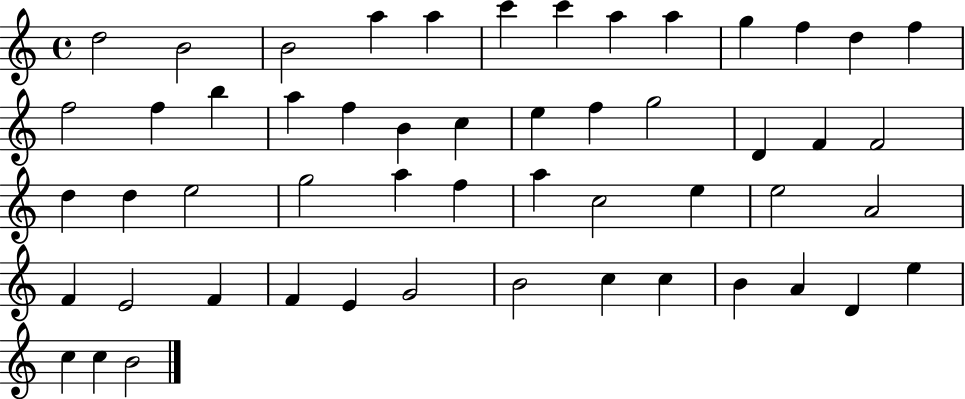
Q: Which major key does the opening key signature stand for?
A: C major